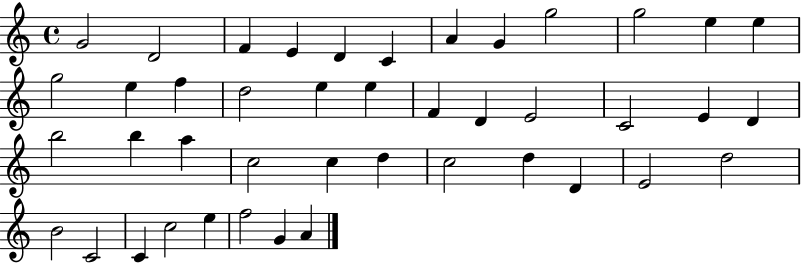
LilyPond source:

{
  \clef treble
  \time 4/4
  \defaultTimeSignature
  \key c \major
  g'2 d'2 | f'4 e'4 d'4 c'4 | a'4 g'4 g''2 | g''2 e''4 e''4 | \break g''2 e''4 f''4 | d''2 e''4 e''4 | f'4 d'4 e'2 | c'2 e'4 d'4 | \break b''2 b''4 a''4 | c''2 c''4 d''4 | c''2 d''4 d'4 | e'2 d''2 | \break b'2 c'2 | c'4 c''2 e''4 | f''2 g'4 a'4 | \bar "|."
}